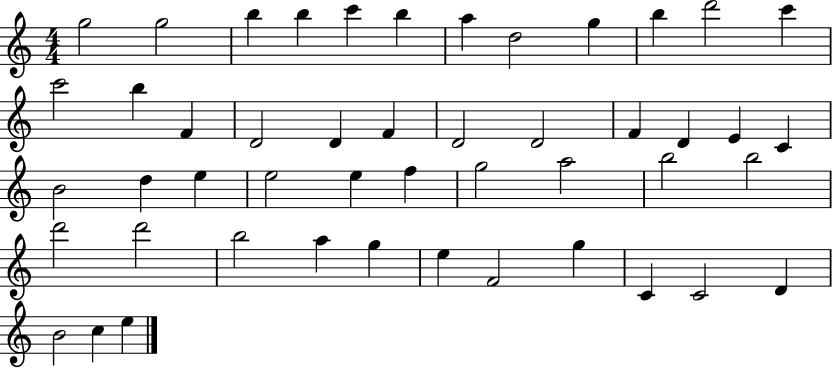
X:1
T:
M:4/4
L:1/8
K:C
g4 g4 | b2 b2 c'2 b2 | a2 d4 g2 | b2 d'4 c'2 |
c'4 b2 F2 | D4 D2 F2 | D4 D4 | F2 D2 E2 C2 |
B4 d2 e2 | e4 e2 f2 | g4 a4 | b4 b4 |
d'4 d'4 | b4 a2 g2 | e2 F4 g2 | C2 C4 D2 |
B4 c2 e2 |]